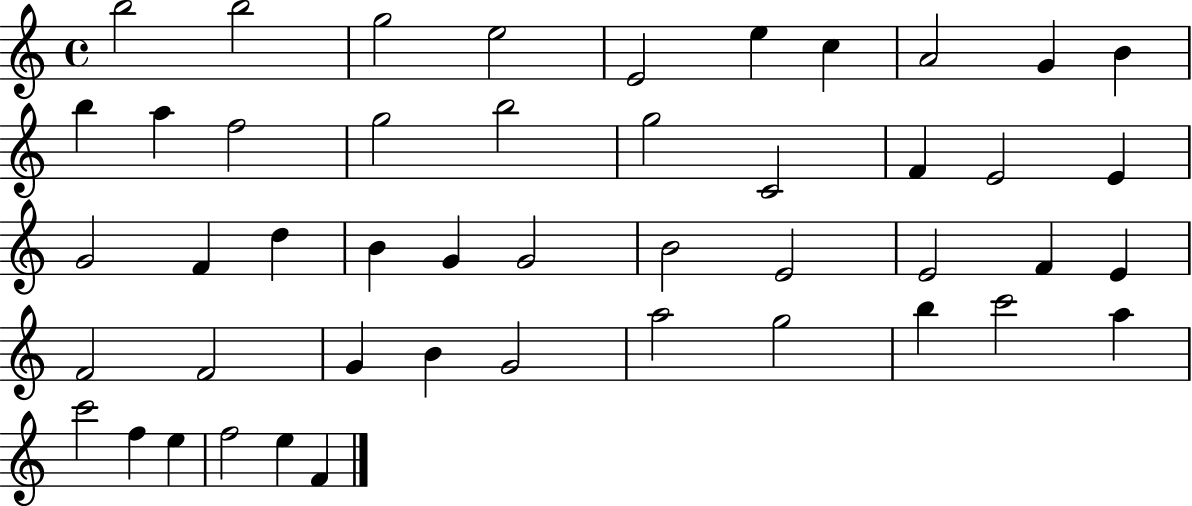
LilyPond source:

{
  \clef treble
  \time 4/4
  \defaultTimeSignature
  \key c \major
  b''2 b''2 | g''2 e''2 | e'2 e''4 c''4 | a'2 g'4 b'4 | \break b''4 a''4 f''2 | g''2 b''2 | g''2 c'2 | f'4 e'2 e'4 | \break g'2 f'4 d''4 | b'4 g'4 g'2 | b'2 e'2 | e'2 f'4 e'4 | \break f'2 f'2 | g'4 b'4 g'2 | a''2 g''2 | b''4 c'''2 a''4 | \break c'''2 f''4 e''4 | f''2 e''4 f'4 | \bar "|."
}